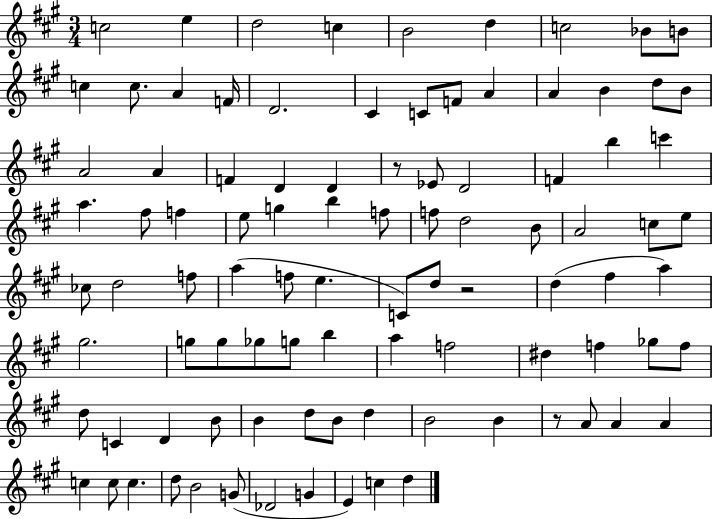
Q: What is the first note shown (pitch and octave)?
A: C5